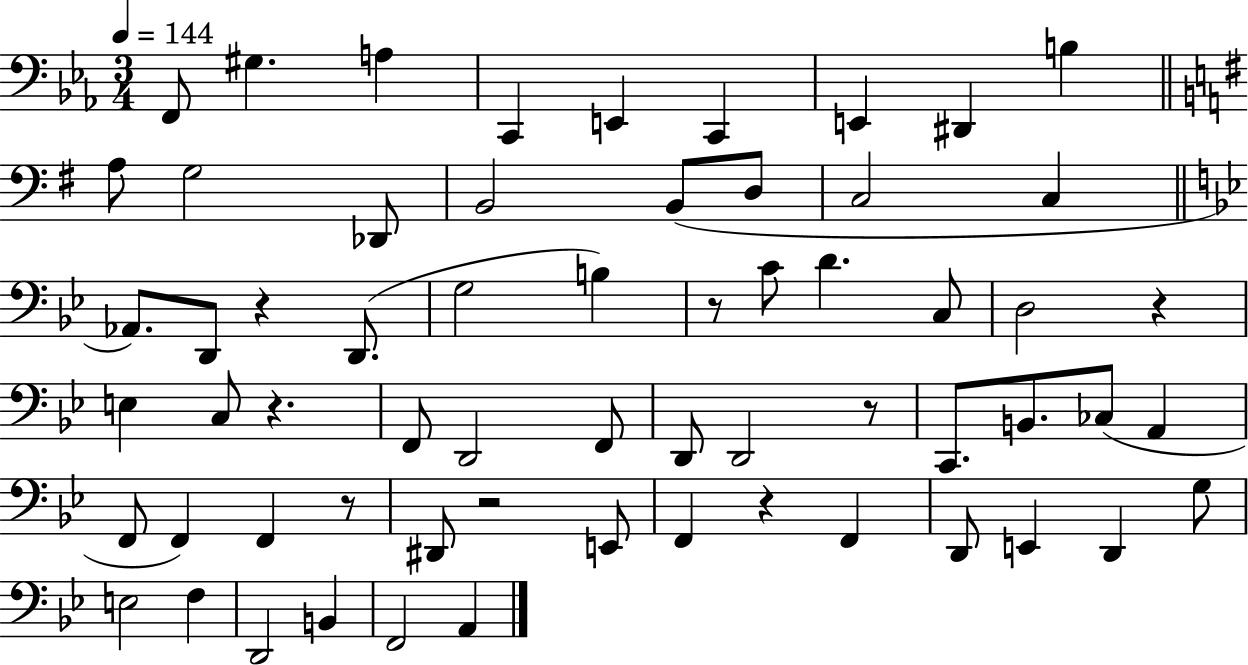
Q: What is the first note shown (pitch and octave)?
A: F2